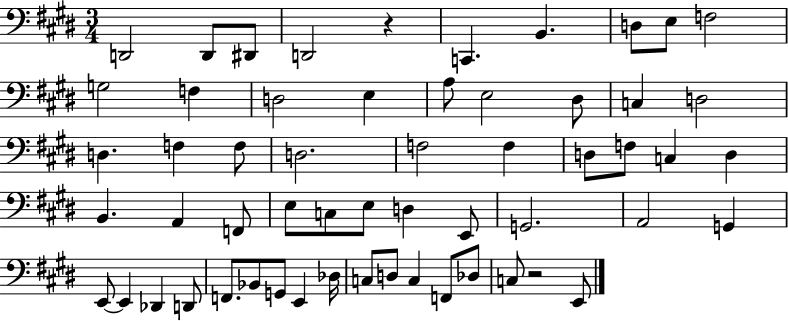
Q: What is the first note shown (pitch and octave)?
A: D2